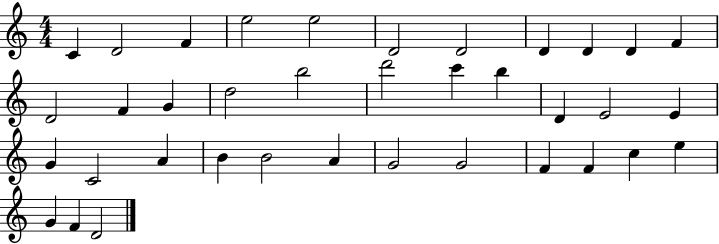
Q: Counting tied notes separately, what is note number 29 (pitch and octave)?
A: G4